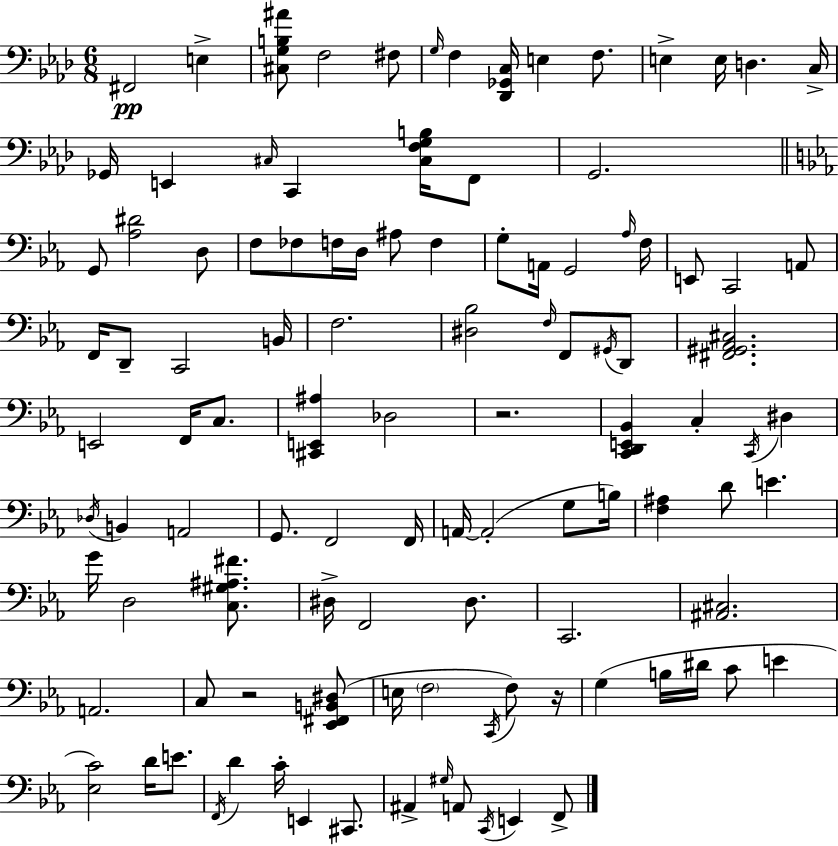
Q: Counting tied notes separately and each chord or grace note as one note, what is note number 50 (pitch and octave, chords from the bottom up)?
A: E2